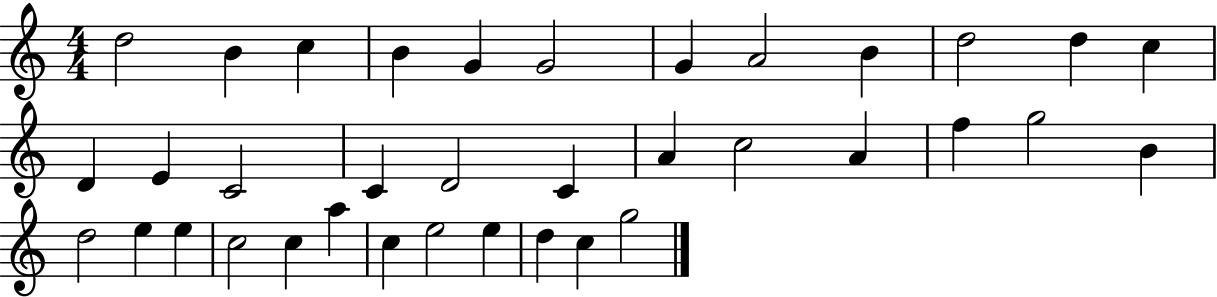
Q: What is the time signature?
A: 4/4